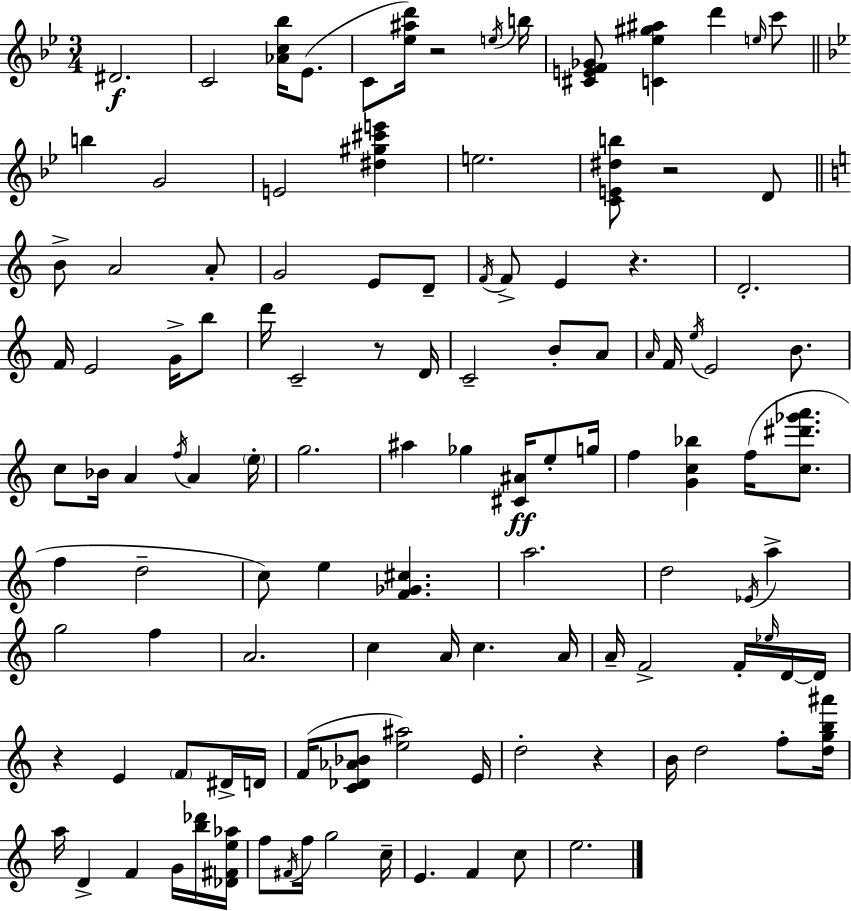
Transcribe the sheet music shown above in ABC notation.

X:1
T:
M:3/4
L:1/8
K:Bb
!f!^D6 | C4 [_Acb]/2 (E3/2 | C [e^ad']/2) z4 {/=e/2} =b/2 | [^C=EF_G] [=C_e^g^a]2 d'2 {=e/2} =c' ||
K:Gm
=b2 G4 | =E4 [^d^g^c'=e']2 | =e6 | [C=E^d=b] z4 =D ||
K:C
!accent!B A4 .A | G4 E !tenuto!D | {/F/2} !accent!F E2 z3 | .D6 |
F/2 E4 !accent!G/2 b | d'/2 !tenuto!C4 z D/2 | !tenuto!C4 .B A | {A/2} F/2 {/e/2} E4 B3/2 |
c _B/2 A2 {/f/2} A2 .e/2 | g6 | ^a2 _g2 !ff![^C^A]/2 .e =g/2 | f2 [Gc_b]2 (f/2 [c^d'_g'a']3/2 |
f2 !tenuto!d4 | c) e2 [F_G^c]3 | a6 | d4 {/_E/2} !accent!a2 |
g4 f2 | A6 | c2 A/2 c3 A/2 | !tenuto!A/2 !accent!F4 .F/2 {_e/2} D/2- D/2 |
z2 E2 F !accent!^D/2 =D/2 | (F/2 [C_D_A_B] [e^a]4) E/2 | .d4 z2 | B/2 d4 .f [dgb^a']/2 |
a/2 !accent!D2 F2 G/2 [b_d']/2 [_D^Fe_a]/2 | f {/^F/2} =f/2 g4 !tenuto!c/2 | E3 F2 c | e6 |]